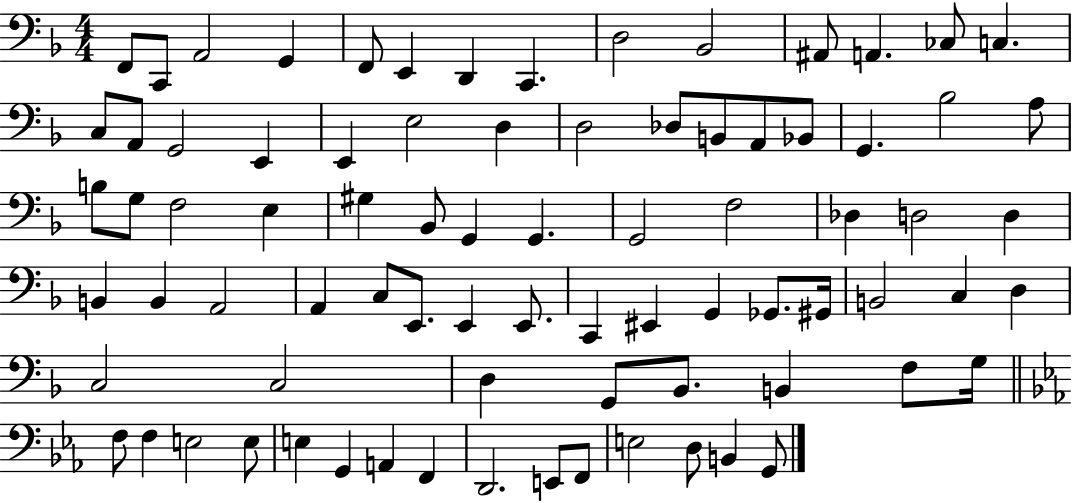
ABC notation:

X:1
T:
M:4/4
L:1/8
K:F clef=bass
F,, C,, A,,4 G,,2 | F,, E,,2 D,,2 C,,3 | D,4 B,,4 | ^A,, =A,,3 _C, =C,3 |
C, A,, G,,4 E,,2 | E,,2 E,4 D,2 | D,4 _D, =B,, A,, _B,, | G,,3 B,4 A, |
=B, G, F,4 E,2 | ^G,2 B,, =G,,2 =G,,3 | G,,4 F,4 | _D,2 =D,4 =D,2 |
=B,,2 =B,,2 A,,4 | A,,2 C, E,,3/2 E,,2 E,,3/2 | C,,2 ^E,,2 G,,2 _G,,3/2 ^G,,/2 | =B,,4 C,2 D,2 |
C,4 C,4 | D,2 G,, B,,3/2 =B,,2 F, G,/2 ||
K:Cm clef=bass
F, F,2 =E,4 =E, | =E,2 G,,2 =A,,2 F,,2 | D,,6 =E,, F,, | =E,4 D, =B,,2 G,, |]